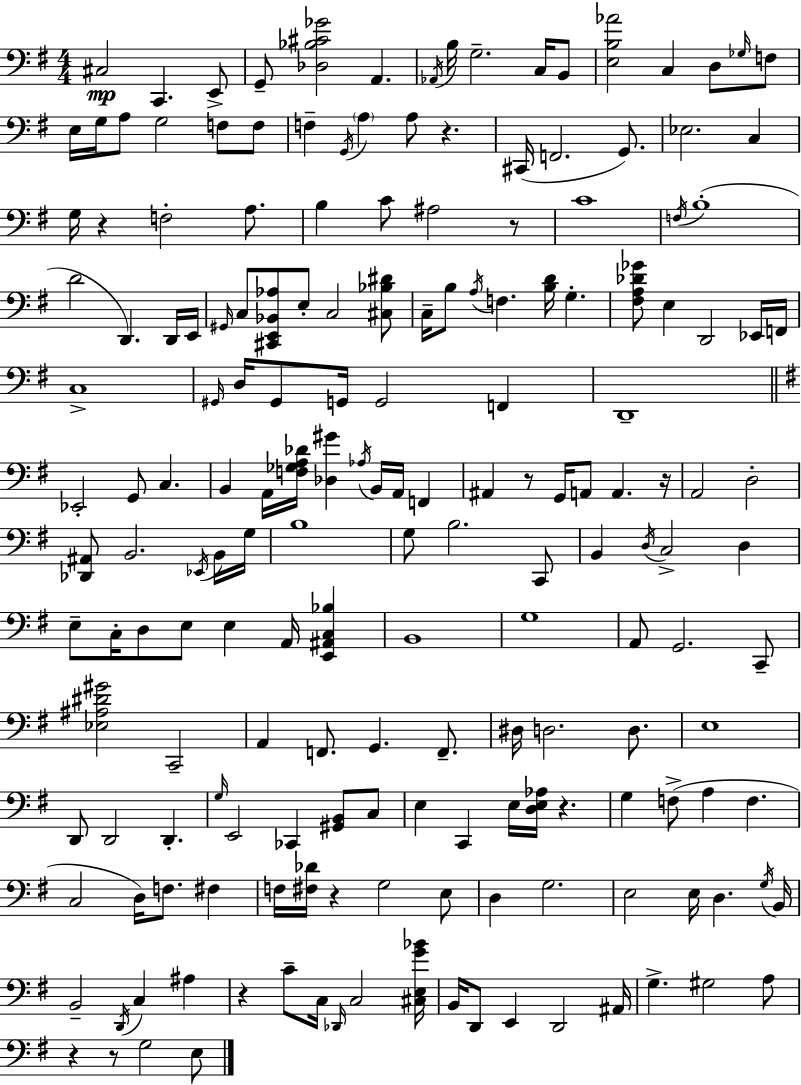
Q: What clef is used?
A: bass